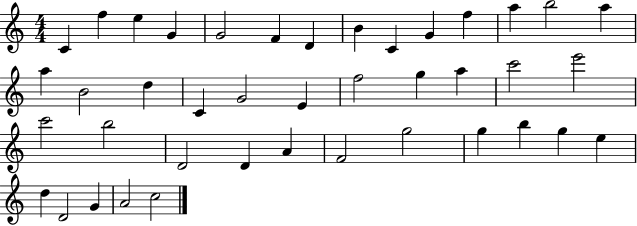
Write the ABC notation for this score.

X:1
T:
M:4/4
L:1/8
K:C
C2 f2 e2 G2 | G4 F2 D2 | B2 C2 G2 f2 | a2 b4 a2 |
a2 B4 d2 | C2 G4 E2 | f4 g2 a2 | c'4 e'4 |
c'4 b4 | D4 D2 A2 | F4 g4 | g2 b2 g2 e2 |
d2 D4 G2 | A4 c4 |]